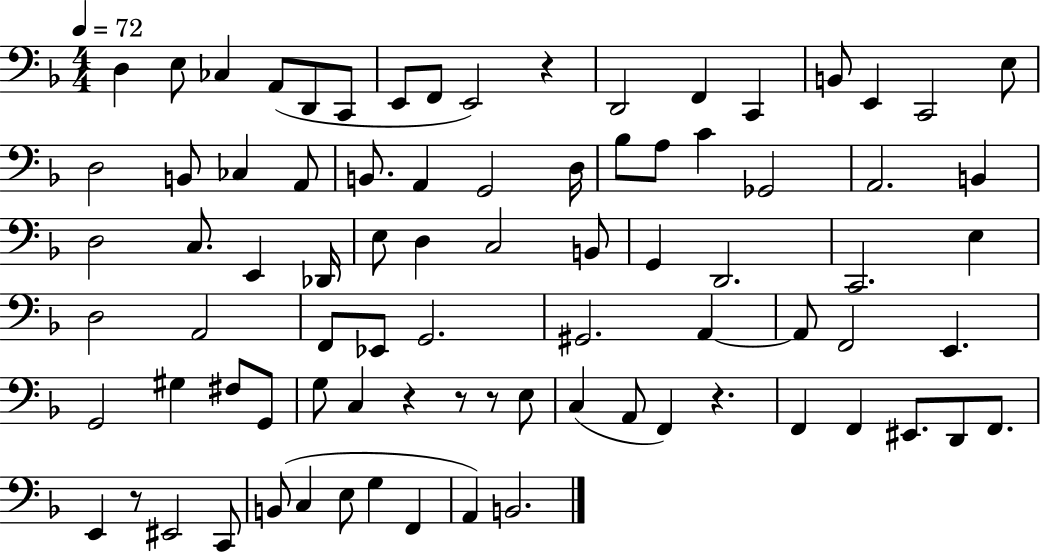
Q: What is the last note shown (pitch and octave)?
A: B2